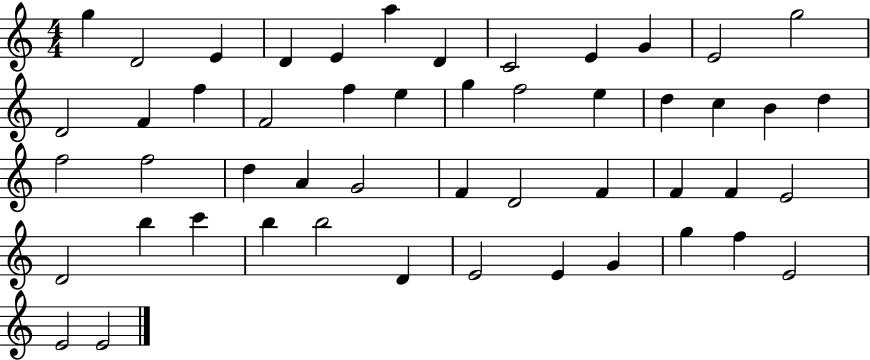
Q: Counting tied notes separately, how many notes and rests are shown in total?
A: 50